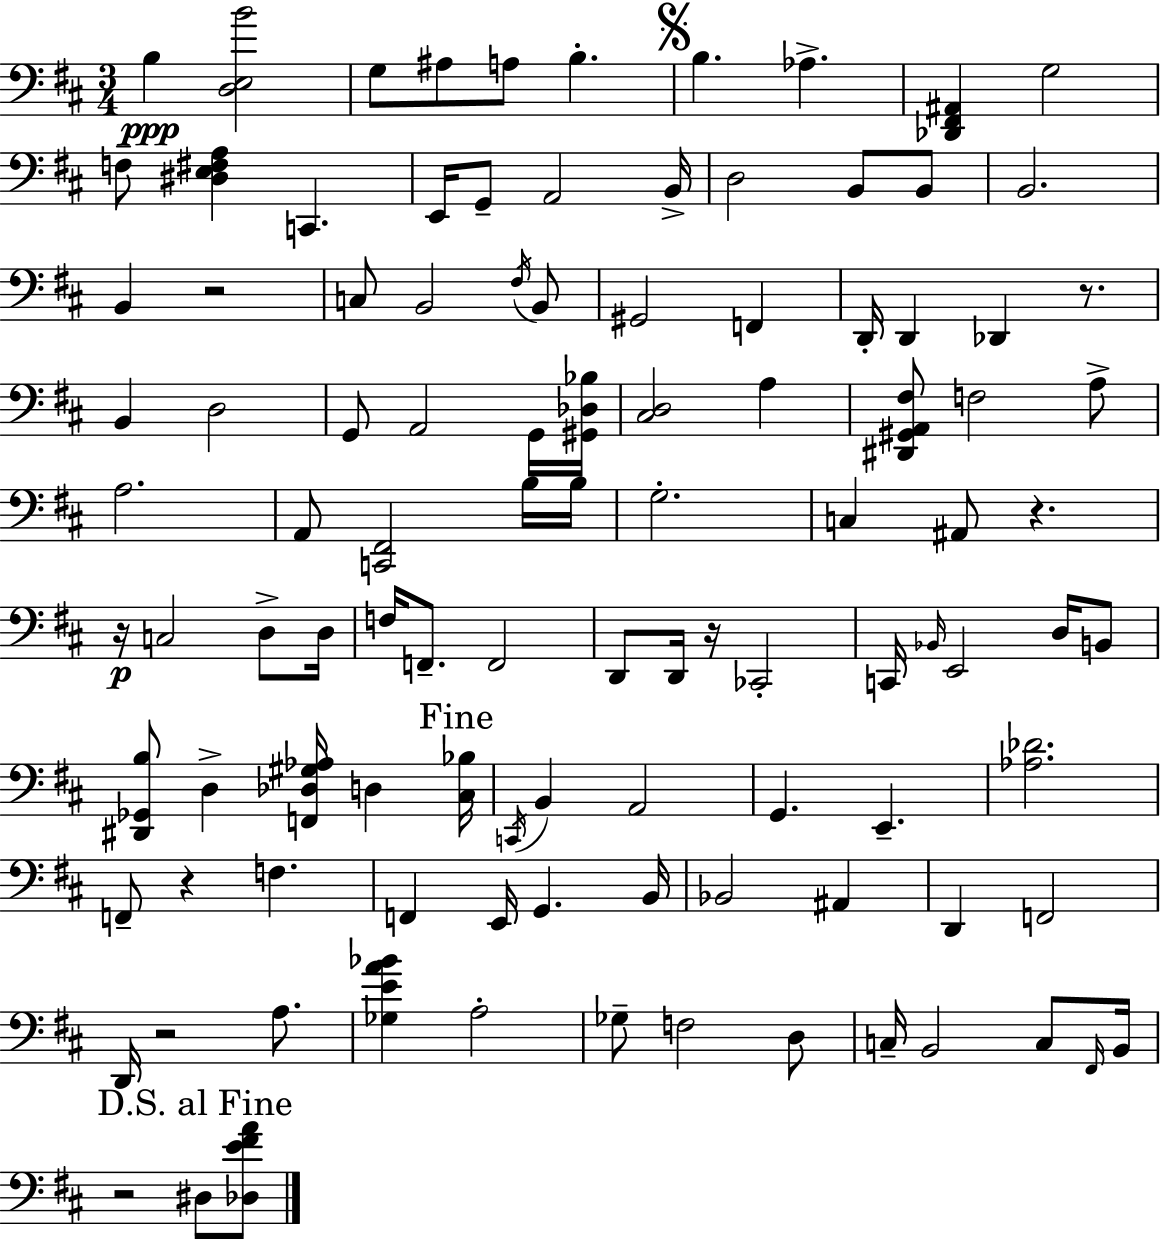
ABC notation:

X:1
T:
M:3/4
L:1/8
K:D clef=bass
!ppp!B,2 [D,E,B]4 | G, ^A, =A, .B,3 !segno!| B,3 !accent!_A,3 | [_D,,F,,^A,,]2 G,4 |
!tenuto!=F, [^D,E,^F,A,]2 =C,,3 | E,,/2 !tenuto!G,, A,,4 !accent!B,,/2 | D,4 B,, B,, | B,,6 |
B,,2 z4 | =C, B,,4 {/F,/2} B,, | ^G,,4 =F,,2 | .D,,/2 D,,2 _D,,2 z3/2 |
B,,2 D,4 | G,, A,,4 G,,/2 [^G,,_D,_B,]/2 | [C,D,]4 A,2 | [^D,,^G,,A,,F,] =F,4 !accent!A, |
A,6 | A,, [=C,,F,,]4 B,/2 B,/2 | .G,6 | =C,2 ^A,, z3 |
!p!z/2 =C,4 !accent!D, D,/2 | =F,/2 !tenuto!=F,,3/2 =F,,4 | D,, D,,/2 z/2 ._C,,4 | =C,,/2 {_B,,/2} E,,4 D,/2 =B,, |
[^D,,_G,,B,] !accent!=D,2 [=F,,_D,^G,_A,]/2 =D,2 [C,_B,]/2 "^Fine"| {/=C,,/2} B,,2 A,,4 | G,,3 !tenuto!E,,3 | [_A,_D]6 |
!tenuto!=F,, z2 =F,3 | =F,,2 E,,/2 G,,3 B,,/2 | _B,,4 ^A,,2 | D,,2 =F,,4 |
D,,/2 z4 A,3/2 | [_G,EA_B]2 .A,4 | !tenuto!_G, =F,4 D, | !tenuto!=C,/2 B,,4 =C, {F,,/2} B,,/2 |
z4 ^D, [_D,EFA] "^D.S. al Fine"|]